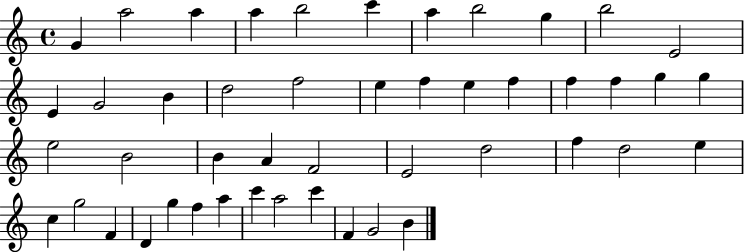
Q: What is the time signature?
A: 4/4